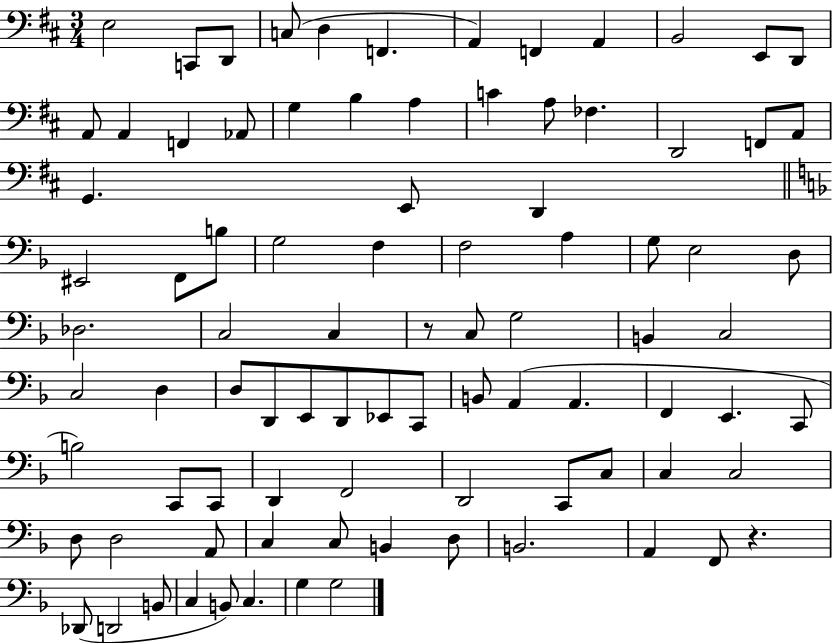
E3/h C2/e D2/e C3/e D3/q F2/q. A2/q F2/q A2/q B2/h E2/e D2/e A2/e A2/q F2/q Ab2/e G3/q B3/q A3/q C4/q A3/e Fb3/q. D2/h F2/e A2/e G2/q. E2/e D2/q E#2/h F2/e B3/e G3/h F3/q F3/h A3/q G3/e E3/h D3/e Db3/h. C3/h C3/q R/e C3/e G3/h B2/q C3/h C3/h D3/q D3/e D2/e E2/e D2/e Eb2/e C2/e B2/e A2/q A2/q. F2/q E2/q. C2/e B3/h C2/e C2/e D2/q F2/h D2/h C2/e C3/e C3/q C3/h D3/e D3/h A2/e C3/q C3/e B2/q D3/e B2/h. A2/q F2/e R/q. Db2/e D2/h B2/e C3/q B2/e C3/q. G3/q G3/h